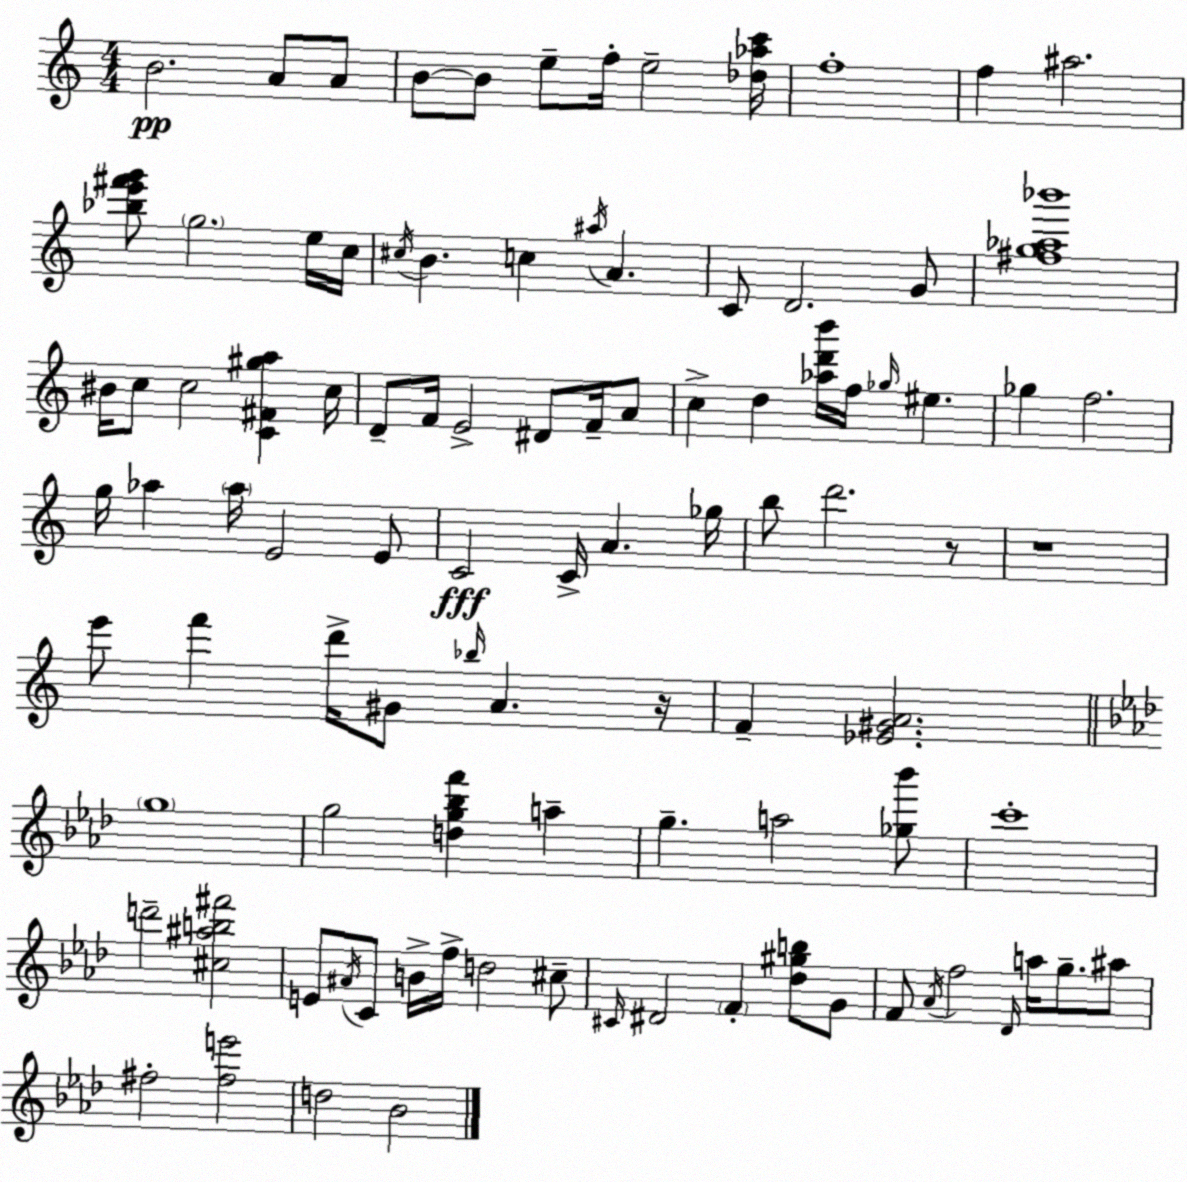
X:1
T:
M:4/4
L:1/8
K:C
!pp!B6 A A | B- B !tenuto!e .f/2 !tenuto!e4 [_d_ac']/2 | .f8 | f2 ^a6 |
[_be'^f'g'] g6 e/2 c/2 | {/^c/2} B3 =c2 {/^a/2} =A3 | C D6 G | [^fg_a_b']8 |
^B/2 c c4 [C^F^ga]2 c/2 | !tenuto!D F/2 !accent!E4 ^D !tenuto!F/2 A | !accent!c2 d2 [_ad'b']/2 f/2 {_g/2} ^e3 | _g2 f6 |
g/2 _a2 _a/2 E4 E | !fff!C4 !accent!C/2 A3 _g/2 | b d'6 z | z8 |
e' f'2 !accent!d'/2 ^G {_b/2} A3 z/2 | !tenuto!F2 [_E^GA]6 ||
K:Fm
g8 | g4 [=dgbf']2 !tenuto!=a2 | !tenuto!g3 =a4 [_gb'] | .c'8 |
!tenuto!=d'4 [^c^a=b^f']4 | =E {/^A/2} C !accent!=B/2 !accent!f/2 =d4 !tenuto!^c | {^C/2} ^D4 .F2 [_d^g=b] =G | F {/A/2} f4 {D/2} =a/2 !tenuto!g3/2 ^a |
.^f4 [^f=e']4 | =d4 B4 |]